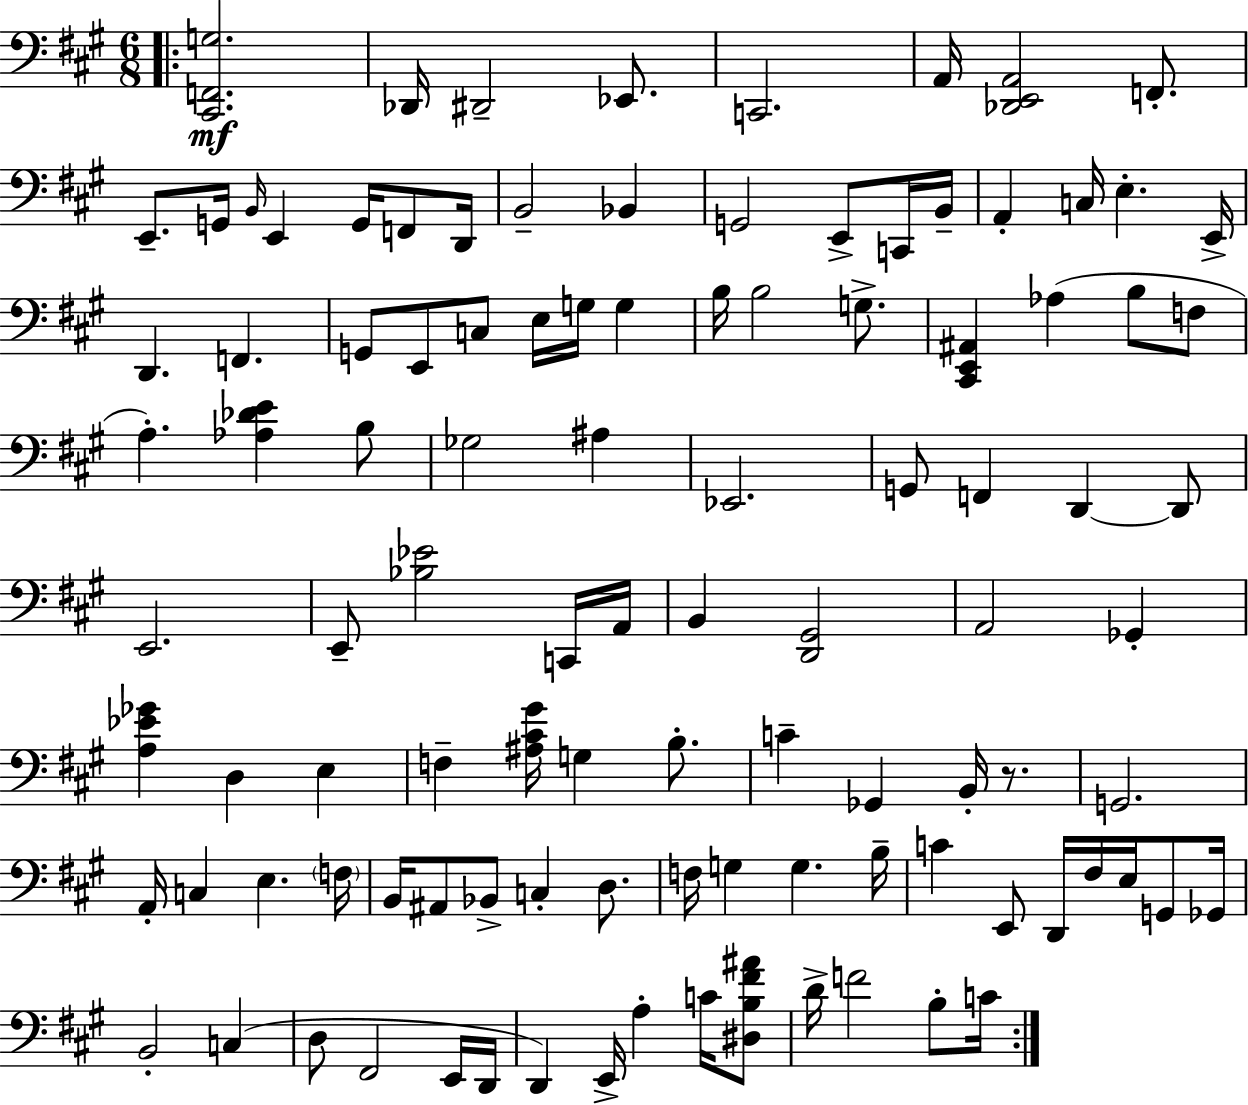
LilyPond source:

{
  \clef bass
  \numericTimeSignature
  \time 6/8
  \key a \major
  \repeat volta 2 { \bar ".|:" <cis, f, g>2.\mf | des,16 dis,2-- ees,8. | c,2. | a,16 <des, e, a,>2 f,8.-. | \break e,8.-- g,16 \grace { b,16 } e,4 g,16 f,8 d,16 | b,2-- bes,4 | g,2 e,8-> c,16 b,16-- | a,4-. c16 e4.-. e,16-> | \break d,4. f,4. | g,8 e,8 c8 e16 g16 g4 | b16 b2 g8.-> | <cis, e, ais,>4 aes4( b8 f8 | \break a4.-.) <aes des' e'>4 b8 | ges2 ais4 | ees,2. | g,8 f,4 d,4~ d,8 | \break e,2. | e,8-- <bes ees'>2 c,16 a,16 | b,4 <d, gis,>2 | a,2 ges,4-. | \break <a ees' ges'>4 d4 e4 | f4-- <ais cis' gis'>16 g4 b8.-. | c'4-- ges,4 b,16-. r8. | g,2. | \break a,16-. c4 e4. \parenthesize f16 | b,16 ais,8 bes,8-> c4-. d8. | f16 g4 g4. b16-- | c'4 e,8 d,16 fis16 e16 g,8 ges,16 | \break b,2-. c4( | d8 fis,2 e,16 d,16 | d,4) e,16-> a4-. c'16 <dis b fis' ais'>8 | d'16-> f'2 b8-. c'16 | \break }
}